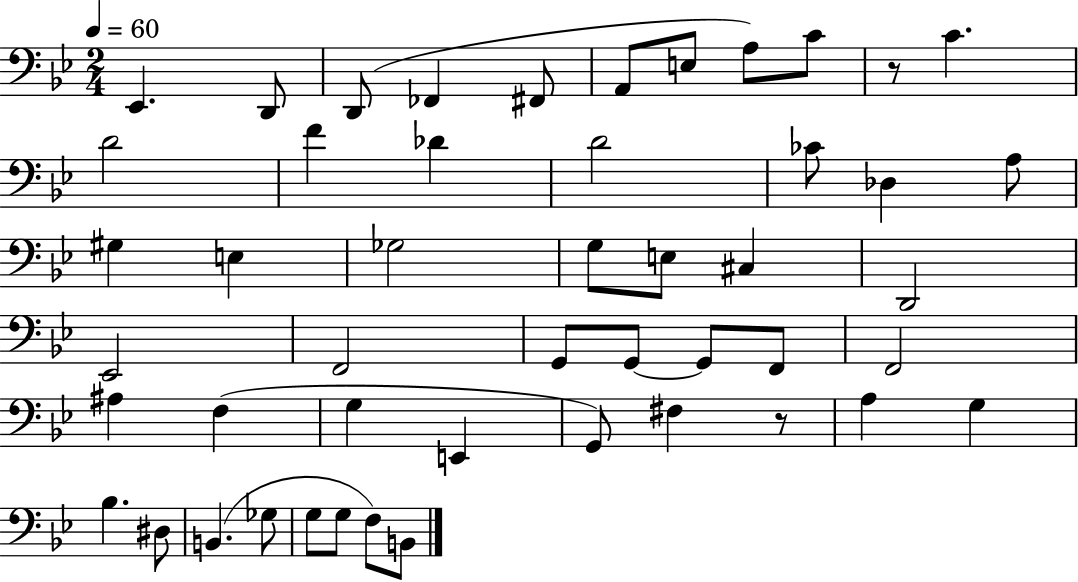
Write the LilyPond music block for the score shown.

{
  \clef bass
  \numericTimeSignature
  \time 2/4
  \key bes \major
  \tempo 4 = 60
  ees,4. d,8 | d,8( fes,4 fis,8 | a,8 e8 a8) c'8 | r8 c'4. | \break d'2 | f'4 des'4 | d'2 | ces'8 des4 a8 | \break gis4 e4 | ges2 | g8 e8 cis4 | d,2 | \break ees,2 | f,2 | g,8 g,8~ g,8 f,8 | f,2 | \break ais4 f4( | g4 e,4 | g,8) fis4 r8 | a4 g4 | \break bes4. dis8 | b,4.( ges8 | g8 g8 f8) b,8 | \bar "|."
}